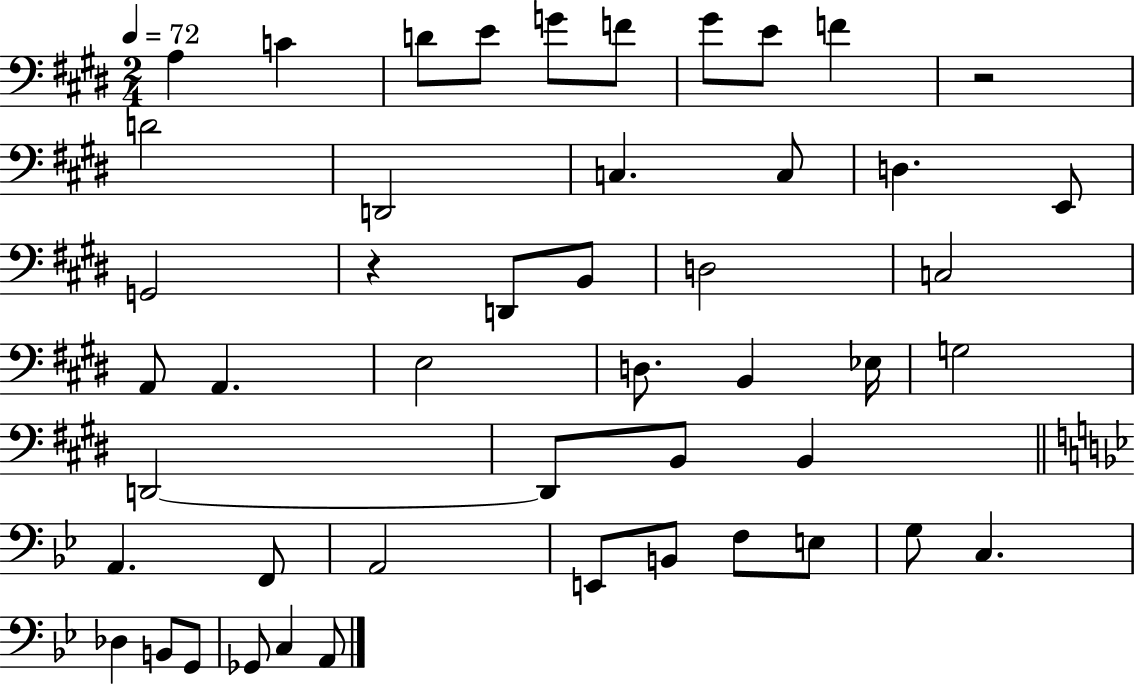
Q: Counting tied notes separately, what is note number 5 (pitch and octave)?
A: G4